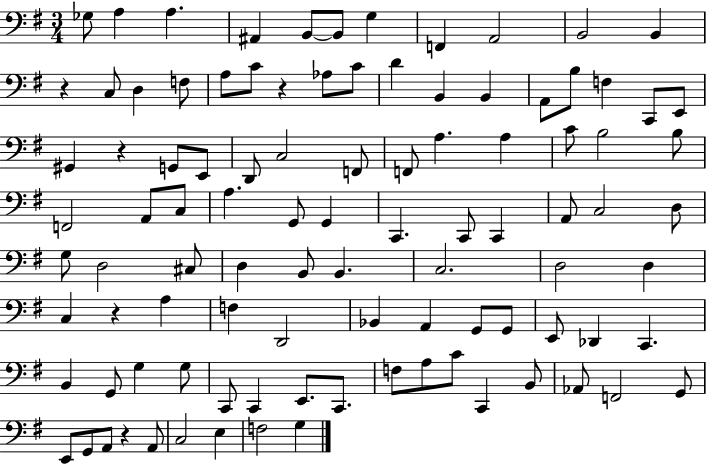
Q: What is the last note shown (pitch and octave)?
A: G3